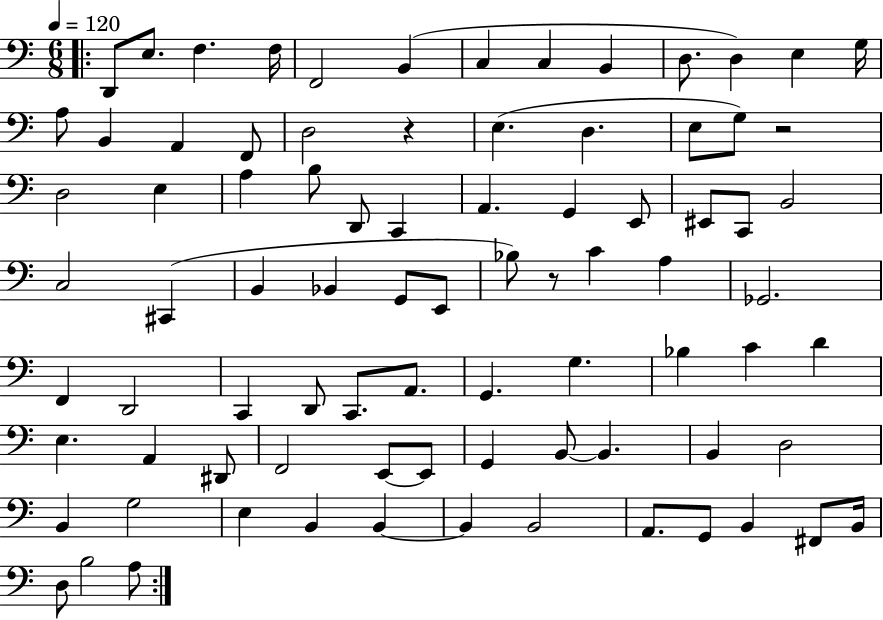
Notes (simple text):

D2/e E3/e. F3/q. F3/s F2/h B2/q C3/q C3/q B2/q D3/e. D3/q E3/q G3/s A3/e B2/q A2/q F2/e D3/h R/q E3/q. D3/q. E3/e G3/e R/h D3/h E3/q A3/q B3/e D2/e C2/q A2/q. G2/q E2/e E#2/e C2/e B2/h C3/h C#2/q B2/q Bb2/q G2/e E2/e Bb3/e R/e C4/q A3/q Gb2/h. F2/q D2/h C2/q D2/e C2/e. A2/e. G2/q. G3/q. Bb3/q C4/q D4/q E3/q. A2/q D#2/e F2/h E2/e E2/e G2/q B2/e B2/q. B2/q D3/h B2/q G3/h E3/q B2/q B2/q B2/q B2/h A2/e. G2/e B2/q F#2/e B2/s D3/e B3/h A3/e